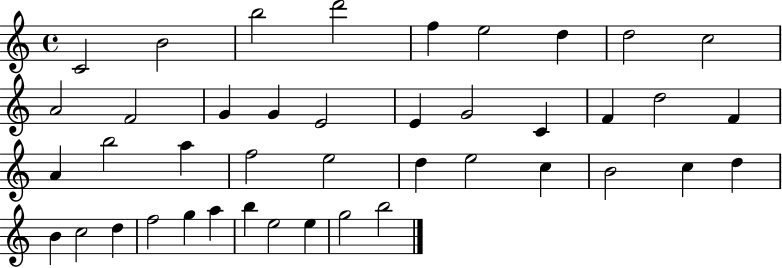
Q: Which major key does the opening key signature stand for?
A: C major